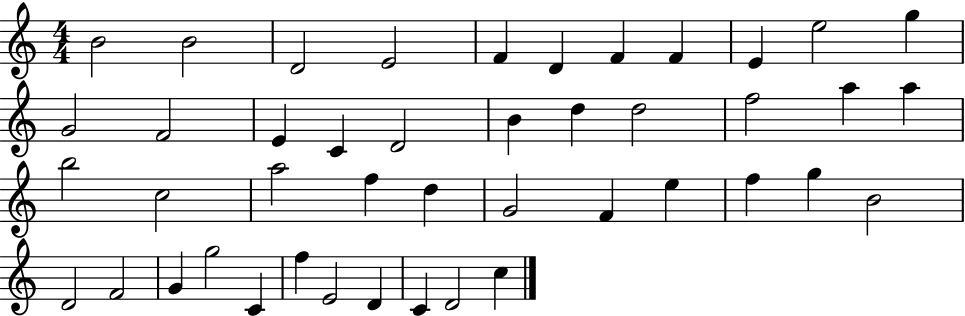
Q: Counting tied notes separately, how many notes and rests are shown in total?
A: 44